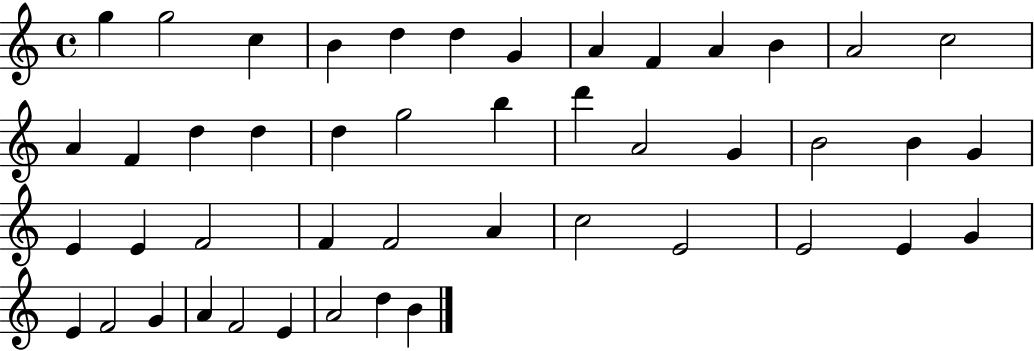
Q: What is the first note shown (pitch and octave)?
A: G5